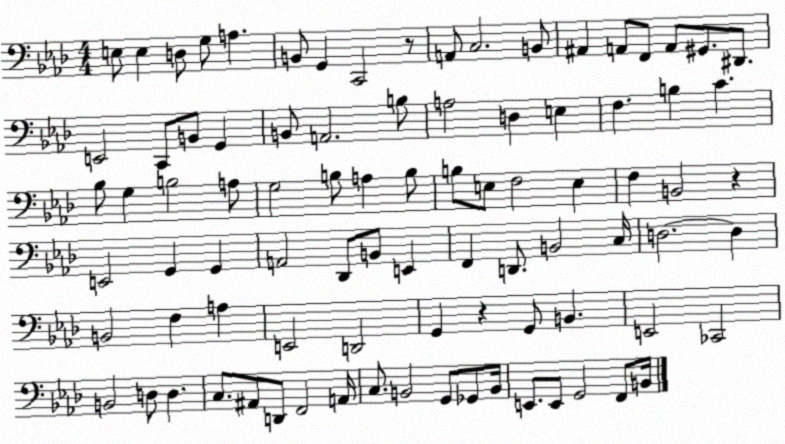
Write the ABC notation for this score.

X:1
T:
M:4/4
L:1/8
K:Ab clef=bass
=E, =E,2 =D, G, =A,3 | =B,, G,,2 C,,4 z | =A,, C,6 =B,, | ^A,,2 =A,, F,, =A,, ^G,,3/2 ^D,,3/2 |
=E,,4 C,, =B,, G,,2 | =B,, =A,,6 =B, | =A,4 =D,2 =E,2 | F,3 =B,2 C3 |
B, G,2 =B,4 =A, | G,4 =B, =A,2 =B, | =B, =E, F,4 =E,2 | F,2 =B,,4 z2 |
=E,,4 G,,2 G,,2 | =A,,4 D,, =B,, =E,,2 | F,,2 =D,,3/2 =B,,4 C,/2 | =D,6- =D,2 |
=B,,4 F,2 =A,2 | =E,,4 =D,,4 | G,,2 z2 G,, =B,,3 | =E,,4 _C,,4 |
=B,,4 =D, =D,3 | C,3/2 ^A,, =D,, F,,4 =A,,/2 | C,3/2 =B,,4 G,, _G,, =B,,/2 | =E,,3/2 =E,, G,,4 F,, =B,,/2 |]